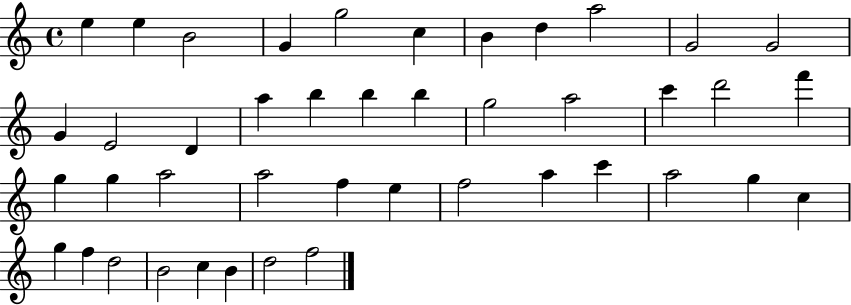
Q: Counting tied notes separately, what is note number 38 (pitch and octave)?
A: D5